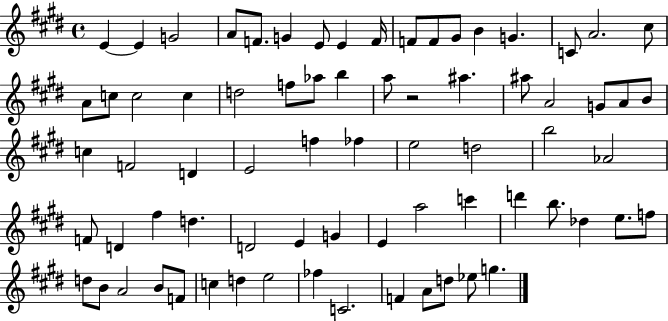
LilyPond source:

{
  \clef treble
  \time 4/4
  \defaultTimeSignature
  \key e \major
  e'4~ e'4 g'2 | a'8 f'8. g'4 e'8 e'4 f'16 | f'8 f'8 gis'8 b'4 g'4. | c'8 a'2. cis''8 | \break a'8 c''8 c''2 c''4 | d''2 f''8 aes''8 b''4 | a''8 r2 ais''4. | ais''8 a'2 g'8 a'8 b'8 | \break c''4 f'2 d'4 | e'2 f''4 fes''4 | e''2 d''2 | b''2 aes'2 | \break f'8 d'4 fis''4 d''4. | d'2 e'4 g'4 | e'4 a''2 c'''4 | d'''4 b''8. des''4 e''8. f''8 | \break d''8 b'8 a'2 b'8 f'8 | c''4 d''4 e''2 | fes''4 c'2. | f'4 a'8 d''8 ees''8 g''4. | \break \bar "|."
}